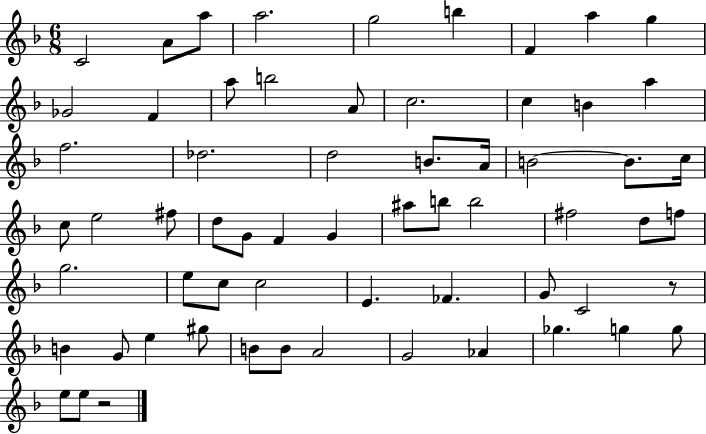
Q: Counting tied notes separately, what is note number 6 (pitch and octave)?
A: B5